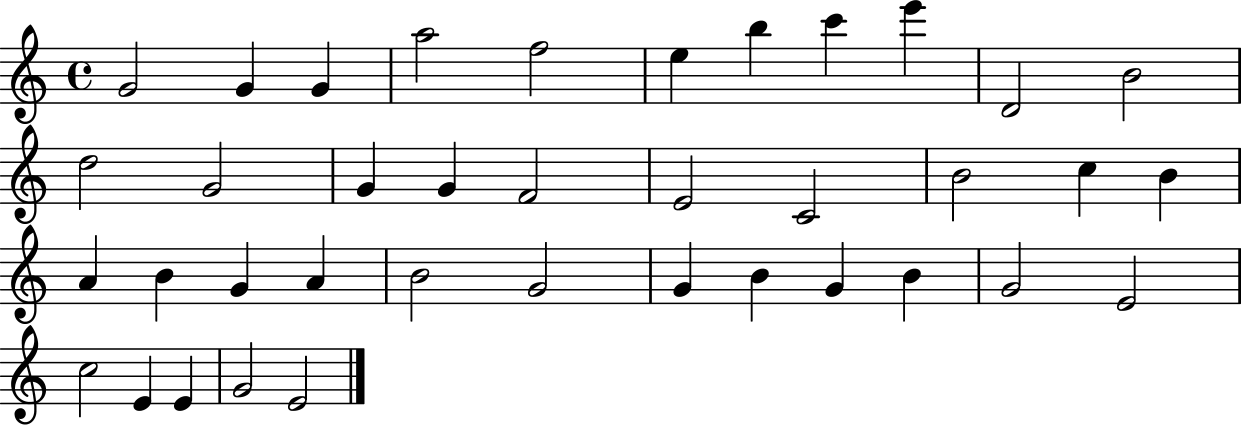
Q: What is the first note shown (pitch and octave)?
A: G4